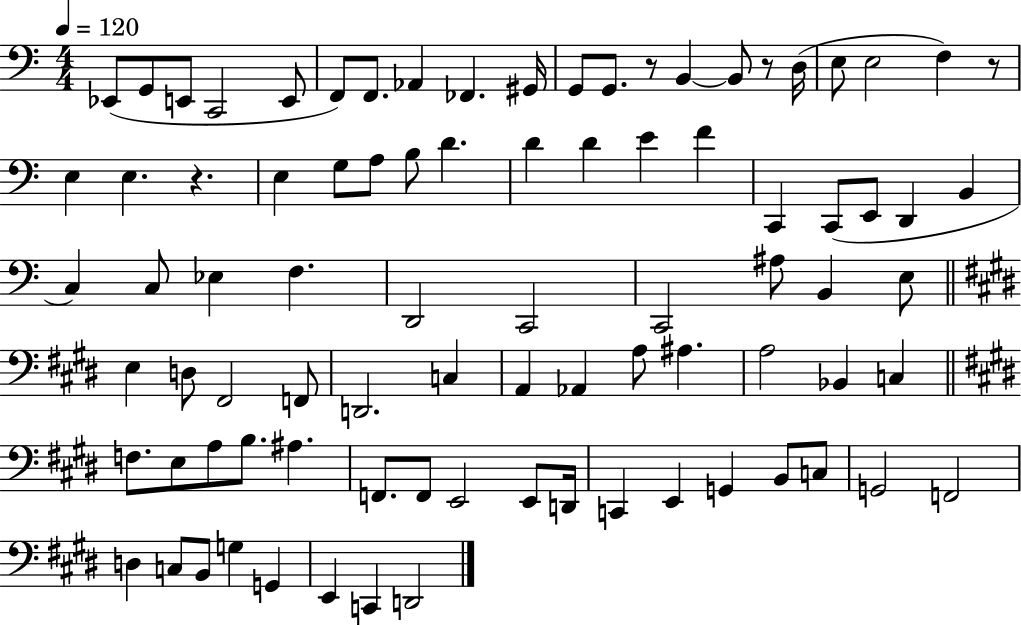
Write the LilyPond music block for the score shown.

{
  \clef bass
  \numericTimeSignature
  \time 4/4
  \key c \major
  \tempo 4 = 120
  ees,8( g,8 e,8 c,2 e,8 | f,8) f,8. aes,4 fes,4. gis,16 | g,8 g,8. r8 b,4~ b,8 r8 d16( | e8 e2 f4) r8 | \break e4 e4. r4. | e4 g8 a8 b8 d'4. | d'4 d'4 e'4 f'4 | c,4 c,8( e,8 d,4 b,4 | \break c4) c8 ees4 f4. | d,2 c,2 | c,2 ais8 b,4 e8 | \bar "||" \break \key e \major e4 d8 fis,2 f,8 | d,2. c4 | a,4 aes,4 a8 ais4. | a2 bes,4 c4 | \break \bar "||" \break \key e \major f8. e8 a8 b8. ais4. | f,8. f,8 e,2 e,8 d,16 | c,4 e,4 g,4 b,8 c8 | g,2 f,2 | \break d4 c8 b,8 g4 g,4 | e,4 c,4 d,2 | \bar "|."
}